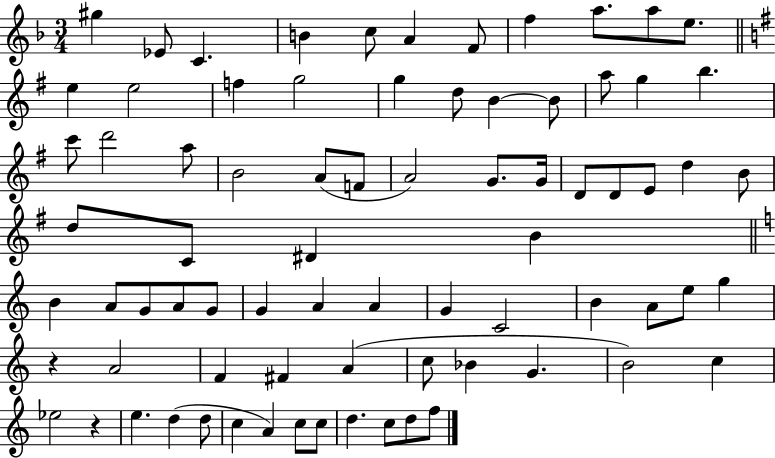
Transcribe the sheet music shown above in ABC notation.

X:1
T:
M:3/4
L:1/8
K:F
^g2 _E C3 | =B2 c A2 F | f2 a3/2 a e3/2 ||
K:G
e2 e4 | =f2 g4 | g2 d B2- B | a g2 b3 |
c' d'4 a | B4 (A =F | A4) G3/2 G/2 | D D E d2 B |
d C ^D2 B2 ||
K:C
B2 A G A G | G2 A2 A2 | G2 C4 | B2 A e g2 |
z2 A4 | F2 ^F2 (A2 | c _B2 G3 | B4) c2 |
_e4 z2 | e3 (d2 d | c2 A2) c c | d3 c d f |]